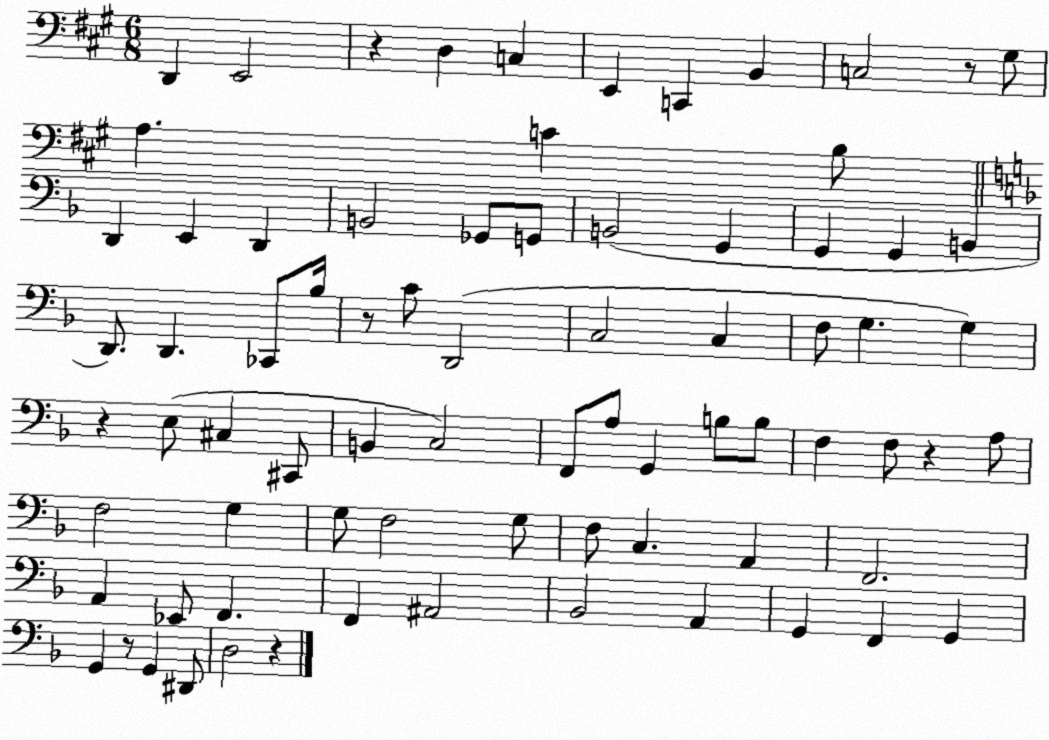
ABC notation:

X:1
T:
M:6/8
L:1/8
K:A clef=bass
D,,2 E,,4 | z2 D,2 =C,2 | E,,2 =C,,2 B,,2 | =C,4 z G, |
A,3 =C2 B, ||
K:F clef=bass
D,,2 E,,2 D,,2 | =B,,4 _G,, =G,, | (=B,,4 G,,2 | G,,2 G,,2 =B,,2 |
D,,3/2) D,,3 _C,, B,/2 | z C (D,,4 | C,4 C,2 | F, G,3 G,2) |
z2 (E, ^C,2 ^C,, | =B,,2 C,4) | F,, A, G,,2 =B, =B, | F,2 F, z2 A, |
F,4 G,2 | G, F,4 G, | F, C,3 A,,2 | F,,6 |
A,,2 _E,, F,,3 | F,,2 ^A,,4 | B,,4 A,,2 | G,,2 F,,2 G,,2 |
G,,2 z G,,2 ^D,, | D,4 z2 |]